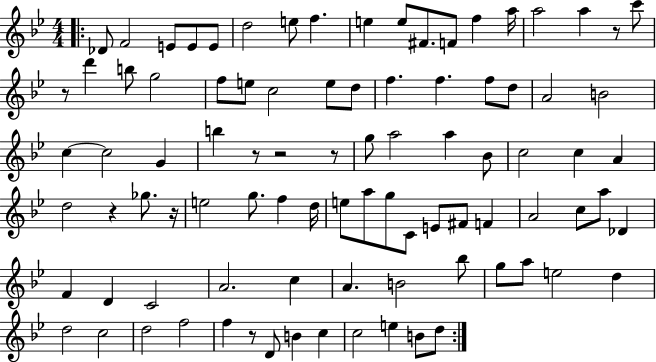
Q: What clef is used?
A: treble